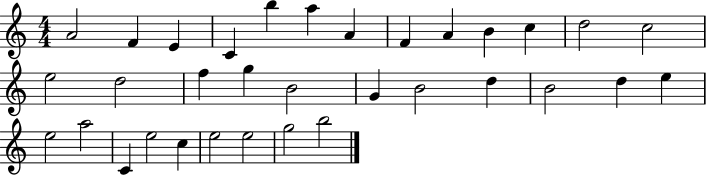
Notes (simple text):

A4/h F4/q E4/q C4/q B5/q A5/q A4/q F4/q A4/q B4/q C5/q D5/h C5/h E5/h D5/h F5/q G5/q B4/h G4/q B4/h D5/q B4/h D5/q E5/q E5/h A5/h C4/q E5/h C5/q E5/h E5/h G5/h B5/h